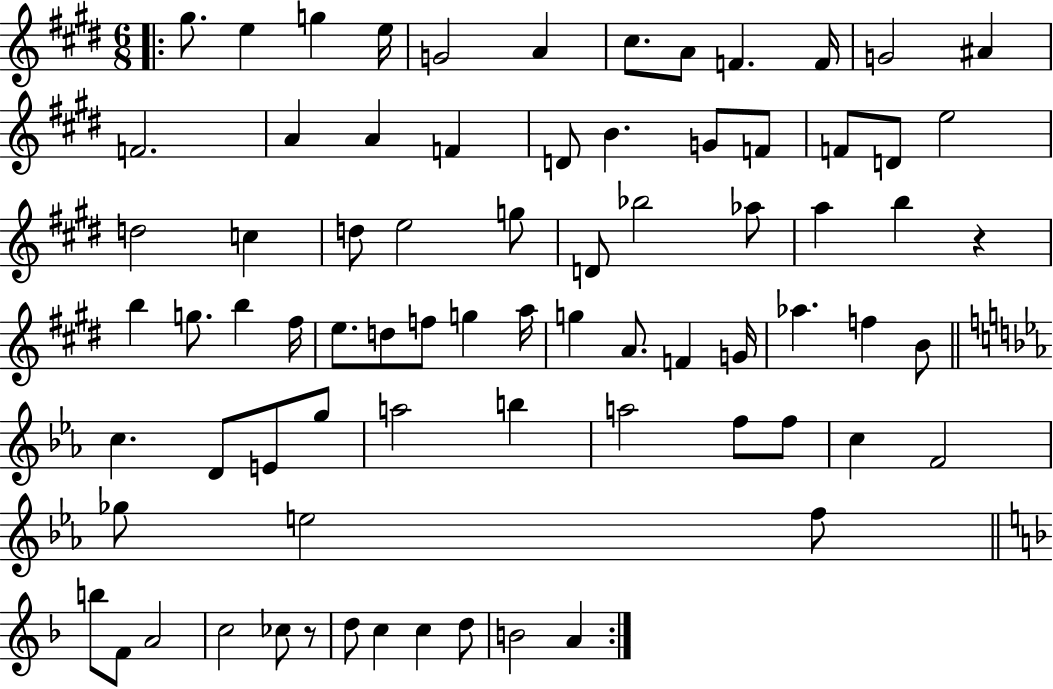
{
  \clef treble
  \numericTimeSignature
  \time 6/8
  \key e \major
  \repeat volta 2 { \bar ".|:" gis''8. e''4 g''4 e''16 | g'2 a'4 | cis''8. a'8 f'4. f'16 | g'2 ais'4 | \break f'2. | a'4 a'4 f'4 | d'8 b'4. g'8 f'8 | f'8 d'8 e''2 | \break d''2 c''4 | d''8 e''2 g''8 | d'8 bes''2 aes''8 | a''4 b''4 r4 | \break b''4 g''8. b''4 fis''16 | e''8. d''8 f''8 g''4 a''16 | g''4 a'8. f'4 g'16 | aes''4. f''4 b'8 | \break \bar "||" \break \key c \minor c''4. d'8 e'8 g''8 | a''2 b''4 | a''2 f''8 f''8 | c''4 f'2 | \break ges''8 e''2 f''8 | \bar "||" \break \key f \major b''8 f'8 a'2 | c''2 ces''8 r8 | d''8 c''4 c''4 d''8 | b'2 a'4 | \break }
}